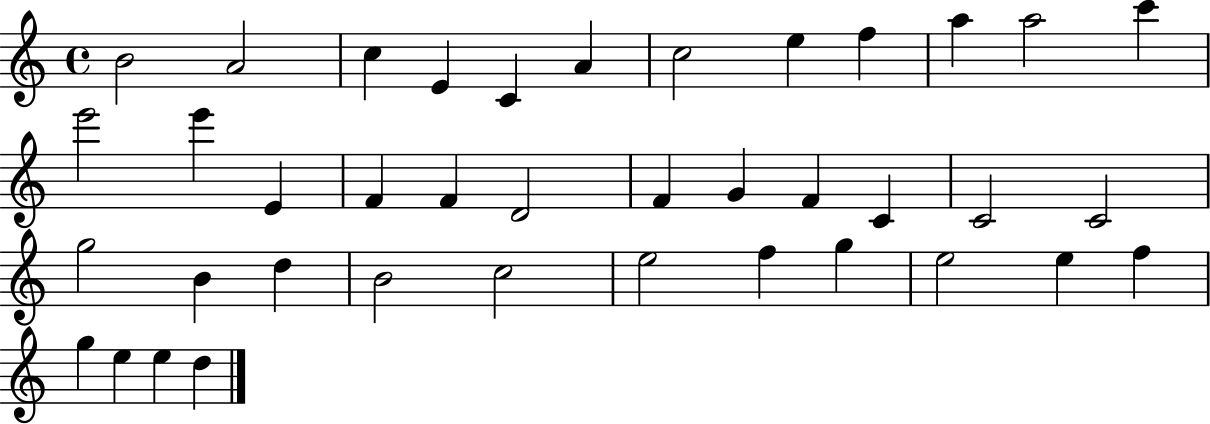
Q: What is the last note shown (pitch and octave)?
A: D5